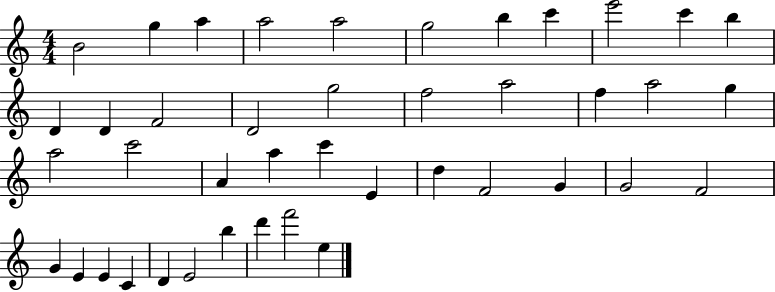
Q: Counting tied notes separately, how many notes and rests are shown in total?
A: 42